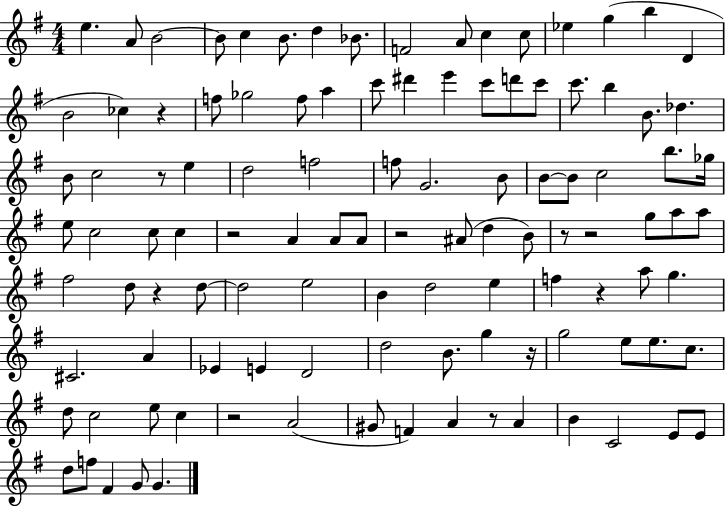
E5/q. A4/e B4/h B4/e C5/q B4/e. D5/q Bb4/e. F4/h A4/e C5/q C5/e Eb5/q G5/q B5/q D4/q B4/h Cb5/q R/q F5/e Gb5/h F5/e A5/q C6/e D#6/q E6/q C6/e D6/e C6/e C6/e. B5/q B4/e. Db5/q. B4/e C5/h R/e E5/q D5/h F5/h F5/e G4/h. B4/e B4/e B4/e C5/h B5/e. Gb5/s E5/e C5/h C5/e C5/q R/h A4/q A4/e A4/e R/h A#4/e D5/q B4/e R/e R/h G5/e A5/e A5/e F#5/h D5/e R/q D5/e D5/h E5/h B4/q D5/h E5/q F5/q R/q A5/e G5/q. C#4/h. A4/q Eb4/q E4/q D4/h D5/h B4/e. G5/q R/s G5/h E5/e E5/e. C5/e. D5/e C5/h E5/e C5/q R/h A4/h G#4/e F4/q A4/q R/e A4/q B4/q C4/h E4/e E4/e D5/e F5/e F#4/q G4/e G4/q.